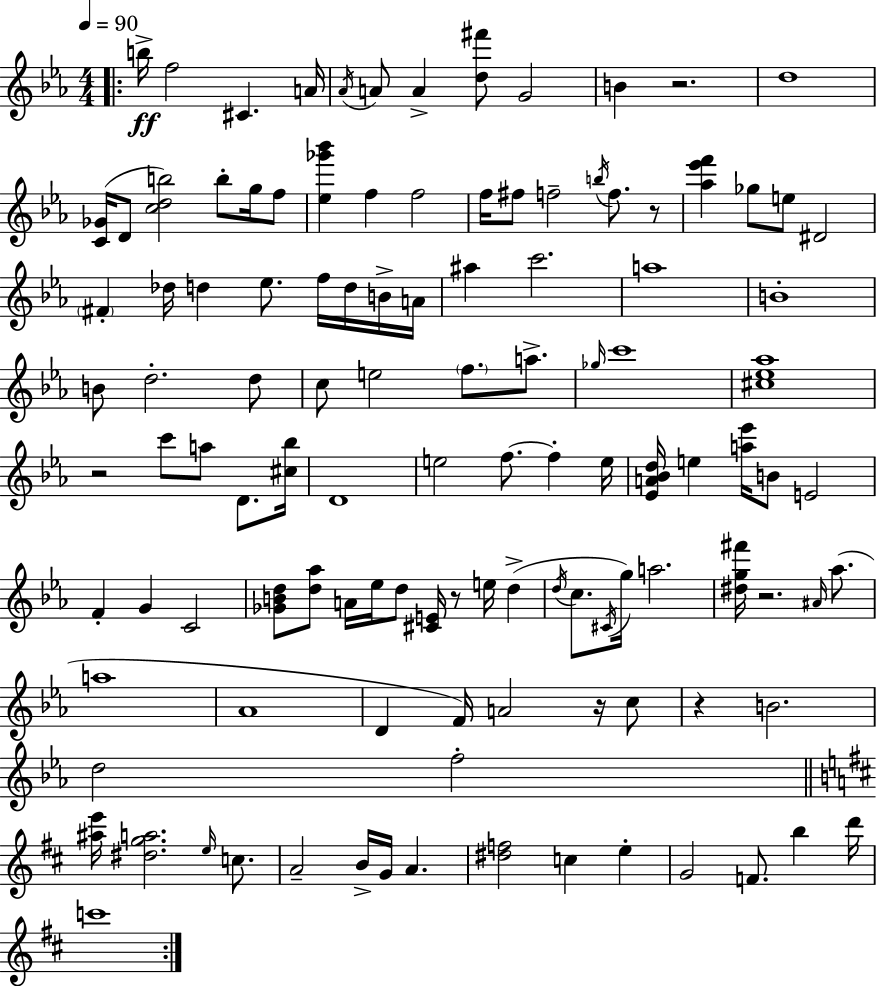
{
  \clef treble
  \numericTimeSignature
  \time 4/4
  \key c \minor
  \tempo 4 = 90
  \repeat volta 2 { \bar ".|:" b''16->\ff f''2 cis'4. a'16 | \acciaccatura { aes'16 } a'8 a'4-> <d'' fis'''>8 g'2 | b'4 r2. | d''1 | \break <c' ges'>16( d'8 <c'' d'' b''>2) b''8-. g''16 f''8 | <ees'' ges''' bes'''>4 f''4 f''2 | f''16 fis''8 f''2-- \acciaccatura { b''16 } f''8. r8 | <aes'' ees''' f'''>4 ges''8 e''8 dis'2 | \break \parenthesize fis'4-. des''16 d''4 ees''8. f''16 d''16 b'16-> a'16 | ais''4 c'''2. | a''1 | b'1-. | \break b'8 d''2.-. d''8 | c''8 e''2 \parenthesize f''8. a''8.-> | \grace { ges''16 } c'''1 | <cis'' ees'' aes''>1 | \break r2 c'''8 a''8 d'8. <cis'' bes''>16 | d'1 | e''2 f''8.~ f''4-. e''16 | <ees' a' bes' d''>16 e''4 <a'' ees'''>16 b'8 e'2 | \break f'4-. g'4 c'2 | <ges' b' d''>8 <d'' aes''>8 a'16 ees''16 d''8 <cis' e'>16 r8 e''16 d''4->( | \acciaccatura { d''16 } c''8. \acciaccatura { cis'16 }) g''16 a''2. | <dis'' g'' fis'''>16 r2. \grace { ais'16 }( aes''8. | \break a''1 | aes'1 | d'4 f'16) a'2 r16 c''8 | r4 b'2. | \break d''2 f''2-. | \bar "||" \break \key b \minor <ais'' e'''>16 <dis'' g'' a''>2. \grace { e''16 } c''8. | a'2-- b'16-> g'16 a'4. | <dis'' f''>2 c''4 e''4-. | g'2 f'8. b''4 d'''16 | \break c'''1 | }
}